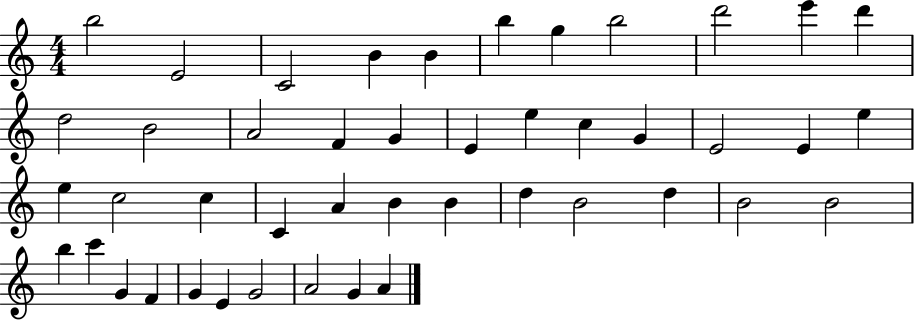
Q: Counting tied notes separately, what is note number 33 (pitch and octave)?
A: D5